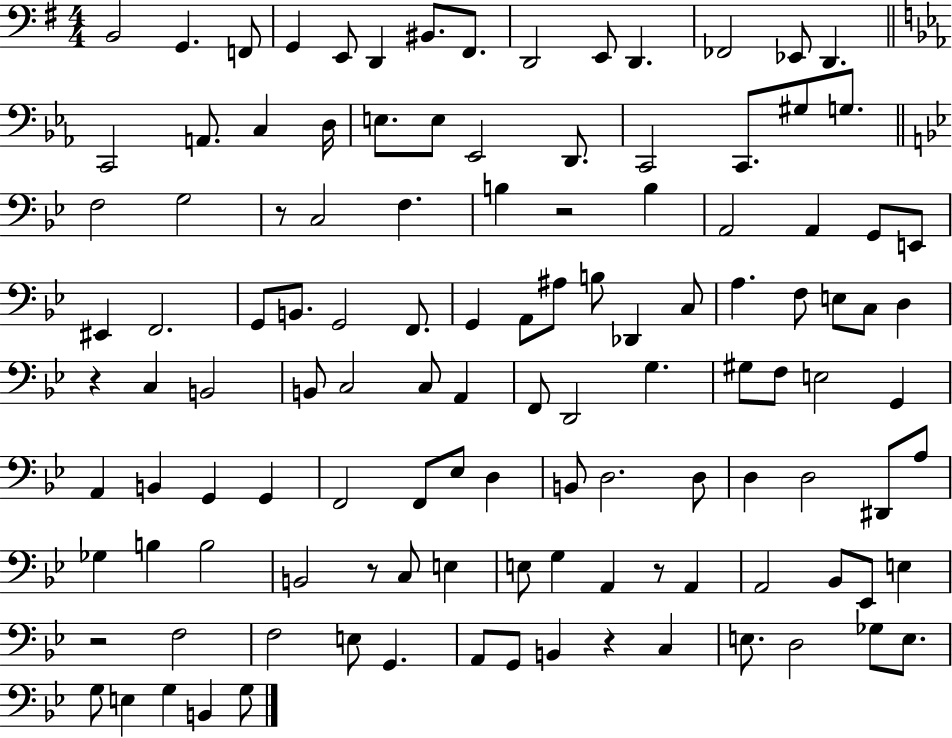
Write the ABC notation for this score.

X:1
T:
M:4/4
L:1/8
K:G clef=bass
B,,4 G,,3 =F,, | G,,2 E,, D,,2 ^B,,3/2 F,,3/2 | D,,4 E,, D,,3 | _F,,4 _E,, D,,3 ||
K:Eb clef=bass
C,,4 =A,,3/2 C,2 D,/2 | =E,3/2 =E, _E,,4 D,,3/2 | C,,4 C,,3/2 ^G, =G,3/2 ||
K:Gm clef=bass
F,4 G,4 | z C,4 F,3 | =B,2 z4 =B,2 | A,,4 A,,2 G,, =E,, |
^E,,2 F,,6 | G,, =B,,3/2 G,,4 F,,3/2 | G,,2 A,, ^A, =B, _D,,2 C, | A,3 F, =E, C, D,2 |
z2 C,2 =B,,4 | =B,, C,4 C, A,,2 | F,, D,,4 G,3 | ^G, F, =E,4 =G,,2 |
A,,2 =B,,2 G,,2 G,,2 | F,,4 F,, E, D,2 | =B,, D,6 D, | D,2 D,4 ^D,, A, |
_G,2 =B,2 =B,4 | =B,,4 z C, =E,2 | =E, G,2 A,,2 z A,,2 | A,,4 B,, E,, =E,2 |
z4 F,4 | F,4 =E, G,,3 | A,, G,, =B,,2 z2 C,2 | =E,3/2 D,4 _G, =E,3/2 |
G, =E,2 G,2 =B,,2 G, |]